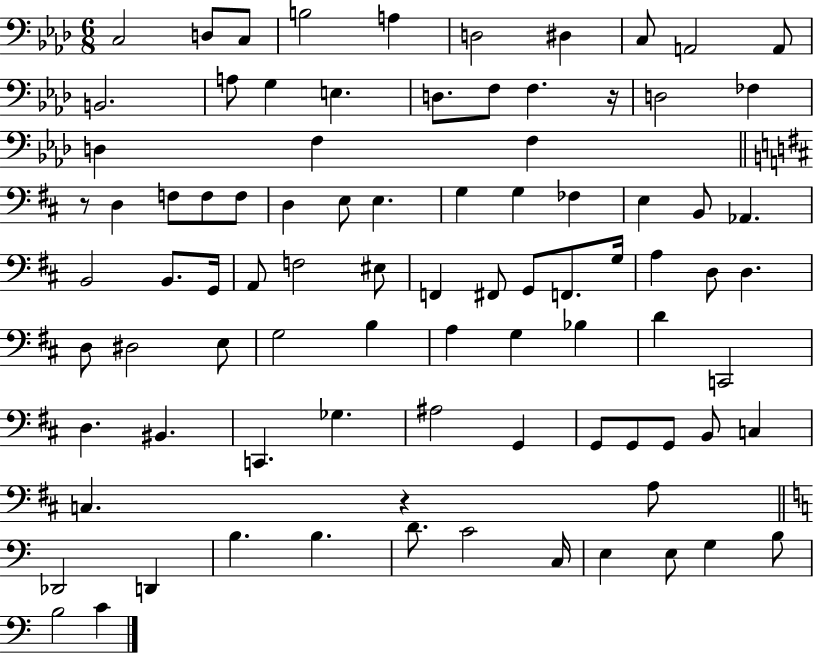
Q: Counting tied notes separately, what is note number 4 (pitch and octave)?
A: B3